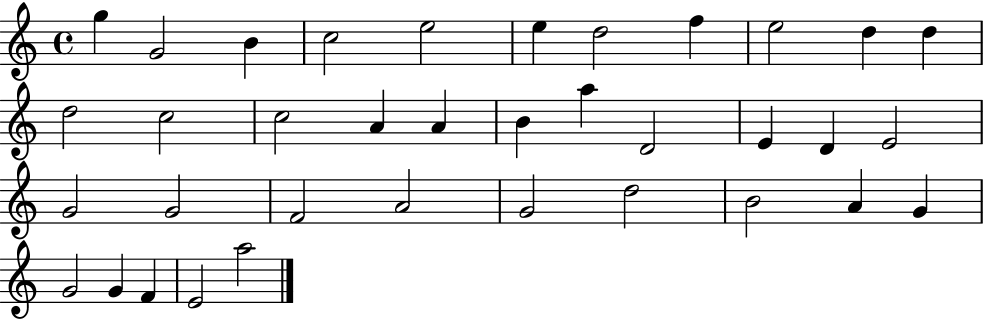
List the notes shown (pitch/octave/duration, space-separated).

G5/q G4/h B4/q C5/h E5/h E5/q D5/h F5/q E5/h D5/q D5/q D5/h C5/h C5/h A4/q A4/q B4/q A5/q D4/h E4/q D4/q E4/h G4/h G4/h F4/h A4/h G4/h D5/h B4/h A4/q G4/q G4/h G4/q F4/q E4/h A5/h